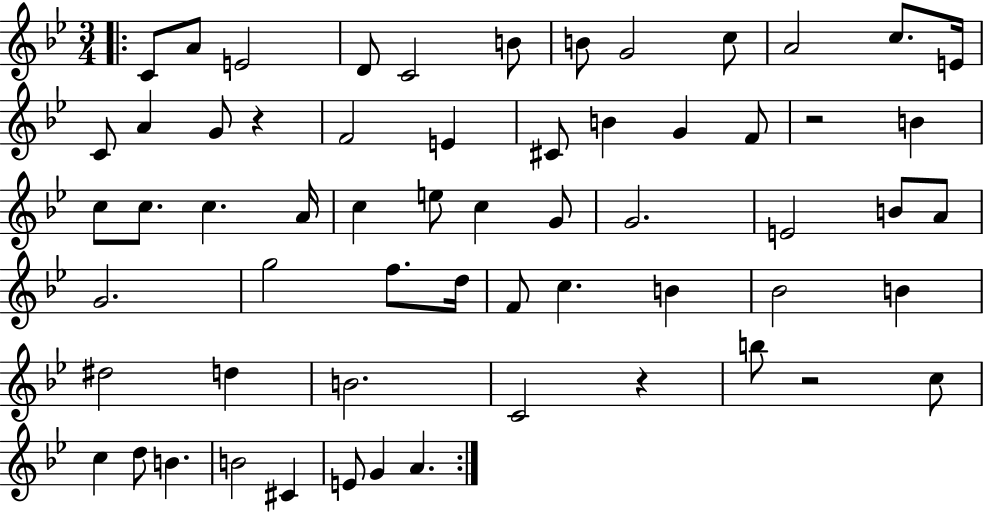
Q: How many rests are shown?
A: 4